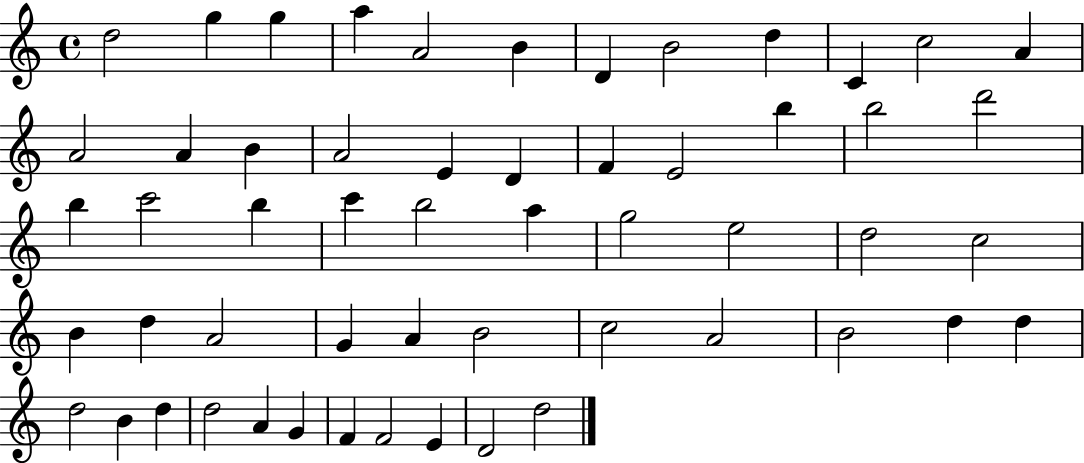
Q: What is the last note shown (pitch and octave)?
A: D5